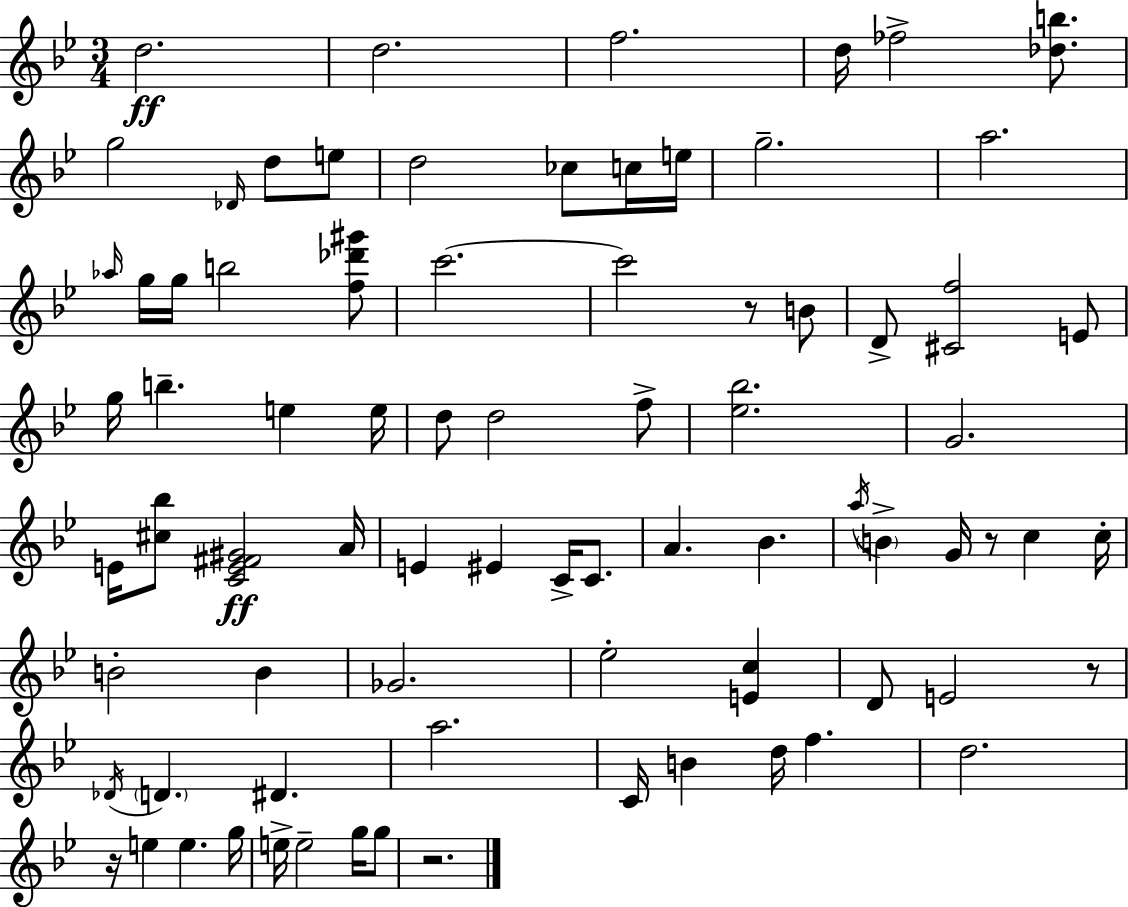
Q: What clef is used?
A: treble